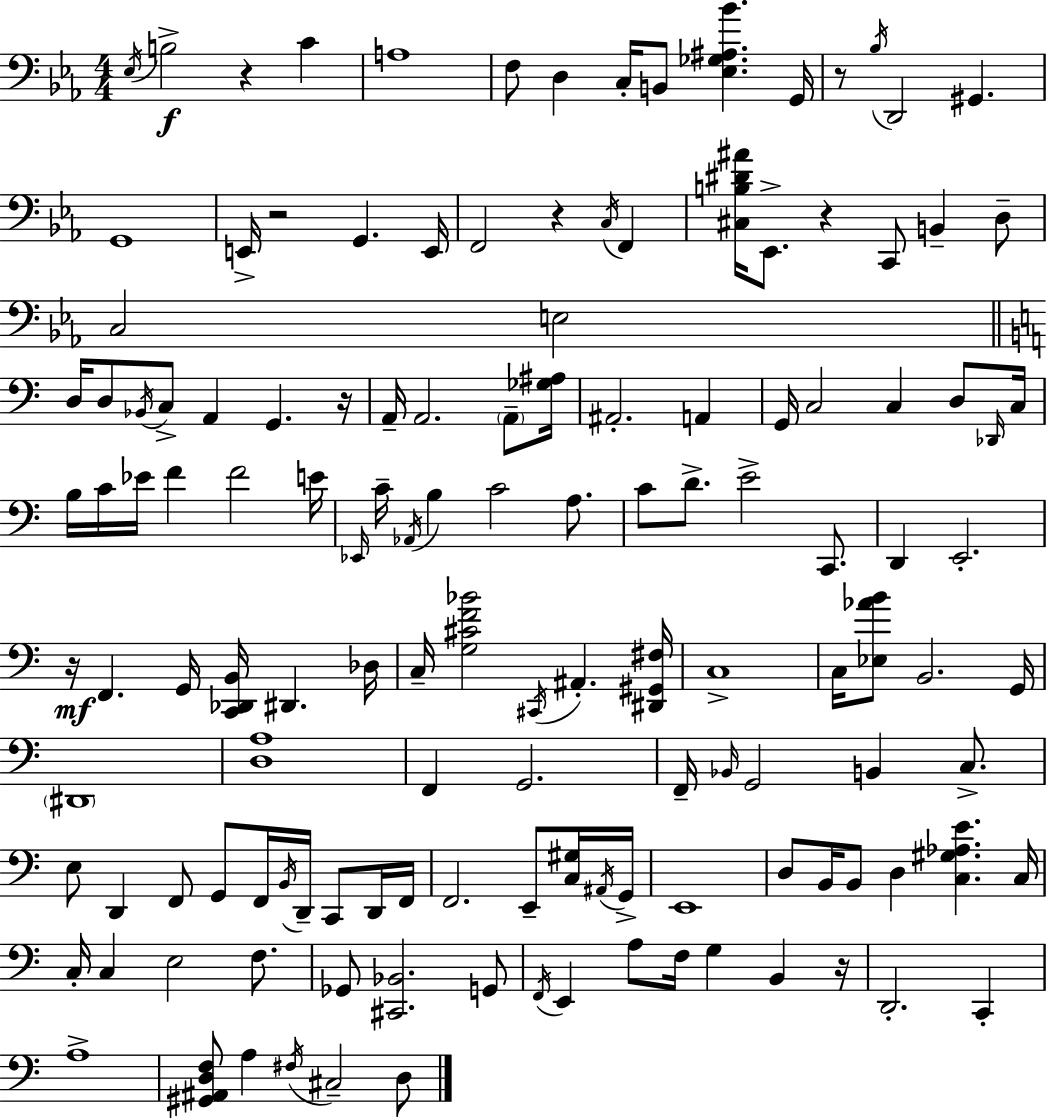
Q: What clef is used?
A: bass